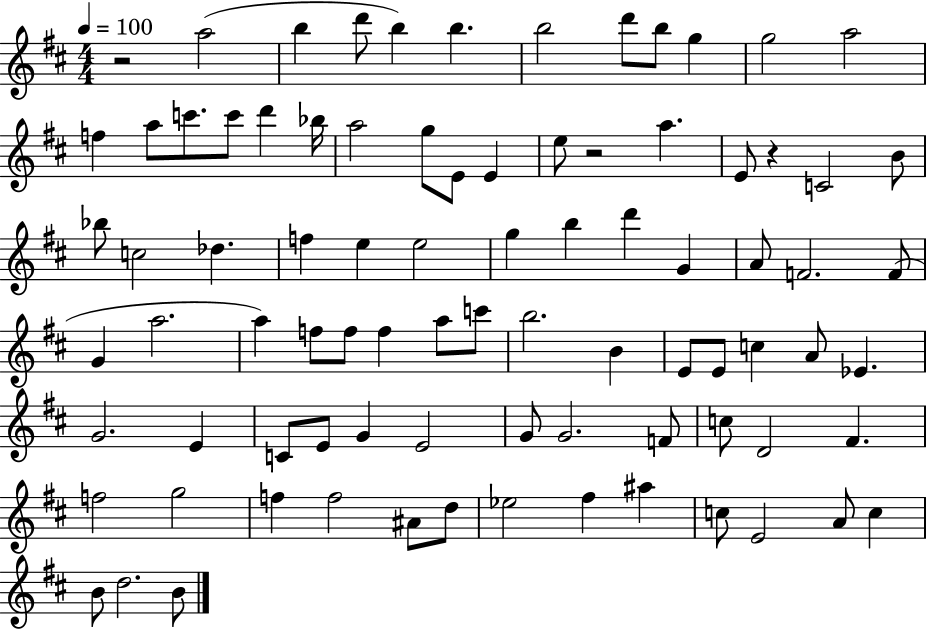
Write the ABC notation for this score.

X:1
T:
M:4/4
L:1/8
Q:1/4=100
K:D
z4 (a4 | b2 d' b2) b3 | b4 d' b g2 | g4 a4 |
=f2 a =c'3/2 =c' d'2 _b/2 | a4 g E E2 | e z4 a3 | E z2 =C4 B |
_b =c4 _d3 | =f2 e2 e4 | g2 b2 d'2 G2 | A =F6 (=F |
G2 a6 | a2) =f =f =f2 a =c' | b6 B2 | E E =c2 A _E3 |
G6 E2 | =C E G2 E4 | G G6 =F | =c D4 F3 |
=f4 g4 | =f2 =f4 ^A d | _e4 f2 ^a2 | =c E4 A =c2 |
B d6 B |]